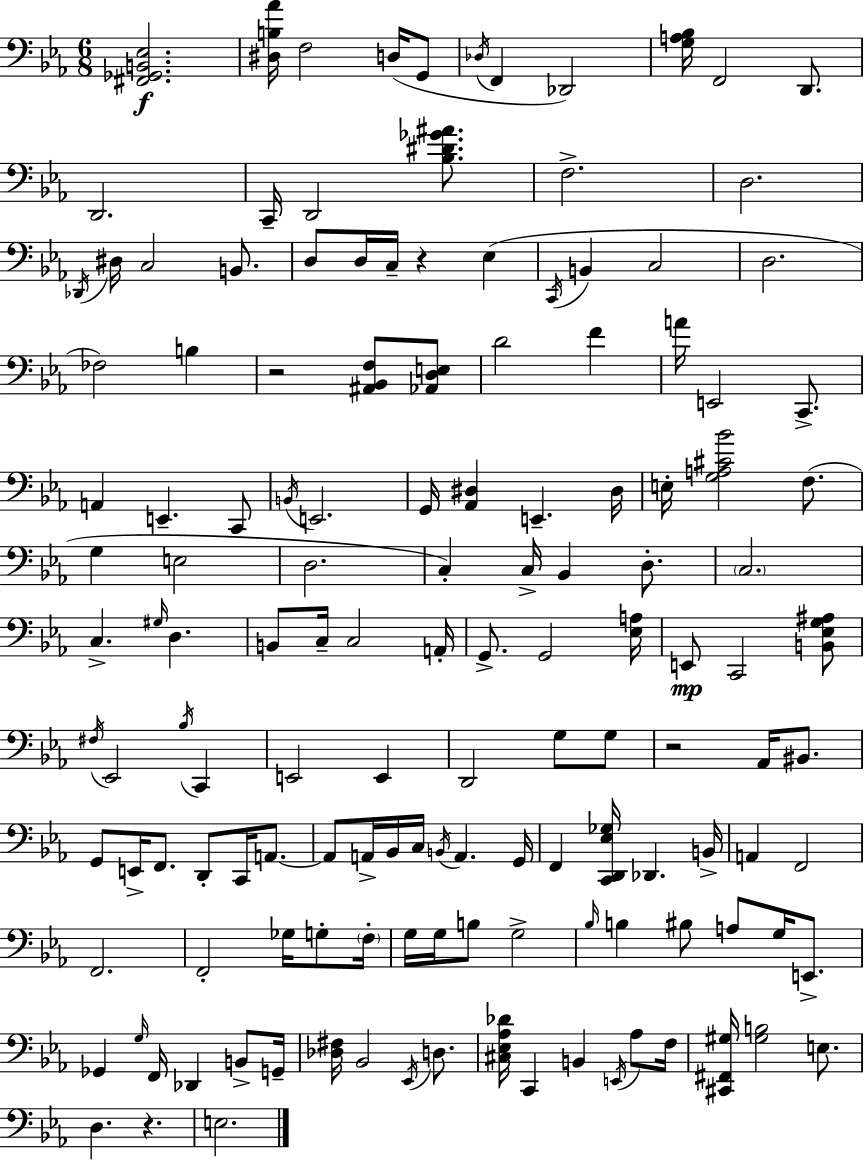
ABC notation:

X:1
T:
M:6/8
L:1/8
K:Cm clef=bass
!f![^F,,_G,,=B,,E,]6 | [^D,=B,A]/2 F,4 (=D,/2 G,, | {/_D,/2} F,,2 _D,,4) | [G,=A,B,]/2 F,,4 D,,3/2 |
D,,6 | !tenuto!C,,/2 D,,4 [B,^D_G^A]3/2 | !accent!F,6 | D,6 |
{/_D,,/2} ^D,/2 C,4 =B,,3/2 | D, D,/2 !tenuto!C,/2 z2 (E,2 | {/C,,/2} =B,,2 C,4 | D,6 |
_F,4) =B,2 | z4 [^A,,B,,F,] [_A,,D,=E,] | D4 F2 | =A/2 =E,,4 !accent!C,,3/2 |
=A,,2 !tenuto!=E,,3 C,, | {/=B,,/2} =E,,6 | G,,/2 [A,,^D,]2 !tenuto!=E,,3 ^D,/2 | .=E,/2 [G,=A,^CB]4 (F,3/2 |
G,2 =E,4 | D,6 | .C,2) !accent!C,/2 B,,2 .D,3/2 | C,6 |
!accent!C,3 {^G,/2} D,3 | =B,, !tenuto!C,/2 C,4 .=A,,/2 | !accent!G,,3/2 G,,4 [E,=A,]/2 | !mp!=E,, C,,4 [=B,,_E,G,^A,] |
{/^F,/2} E,,4 {/B,/2} C,,2 | =E,,4 =E,,2 | D,,4 G, G, | z4 A,,/2 ^B,,3/2 |
G,, !accent!=E,,/2 F,,3/2 .D,, C,,/2 =A,,3/2- | =A,, !accent!=A,,/2 B,,/2 C,/2 {/=B,,/2} =A,,3 G,,/2 | F,,2 [C,,D,,E,_G,]/2 _D,,3 !accent!=B,,/2 | =A,,2 F,,4 |
F,,6 | .F,,4 _G,/2 .=G, .F,/2 | G,/2 G,/2 =B, !accent!G,4 | {B,/2} =B,2 ^B, =A, G,/2 !accent!=E,,3/2 |
_G,,2 {=G,/2} F,,/2 _D,,2 !accent!=B,, !tenuto!=G,,/2 | [_D,^F,]/2 B,,4 {/E,,/2} =D,3/2 | [^C,E,A,_D]/2 =C,,2 =B,,2 {/=E,,/2} A, F,/2 | [^C,,^F,,^G,]/2 [^G,=B,]4 =E,3/2 |
D,3 z3 | =E,6 |]